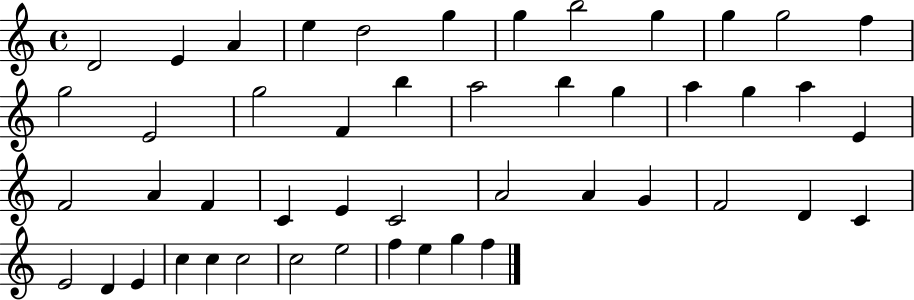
{
  \clef treble
  \time 4/4
  \defaultTimeSignature
  \key c \major
  d'2 e'4 a'4 | e''4 d''2 g''4 | g''4 b''2 g''4 | g''4 g''2 f''4 | \break g''2 e'2 | g''2 f'4 b''4 | a''2 b''4 g''4 | a''4 g''4 a''4 e'4 | \break f'2 a'4 f'4 | c'4 e'4 c'2 | a'2 a'4 g'4 | f'2 d'4 c'4 | \break e'2 d'4 e'4 | c''4 c''4 c''2 | c''2 e''2 | f''4 e''4 g''4 f''4 | \break \bar "|."
}